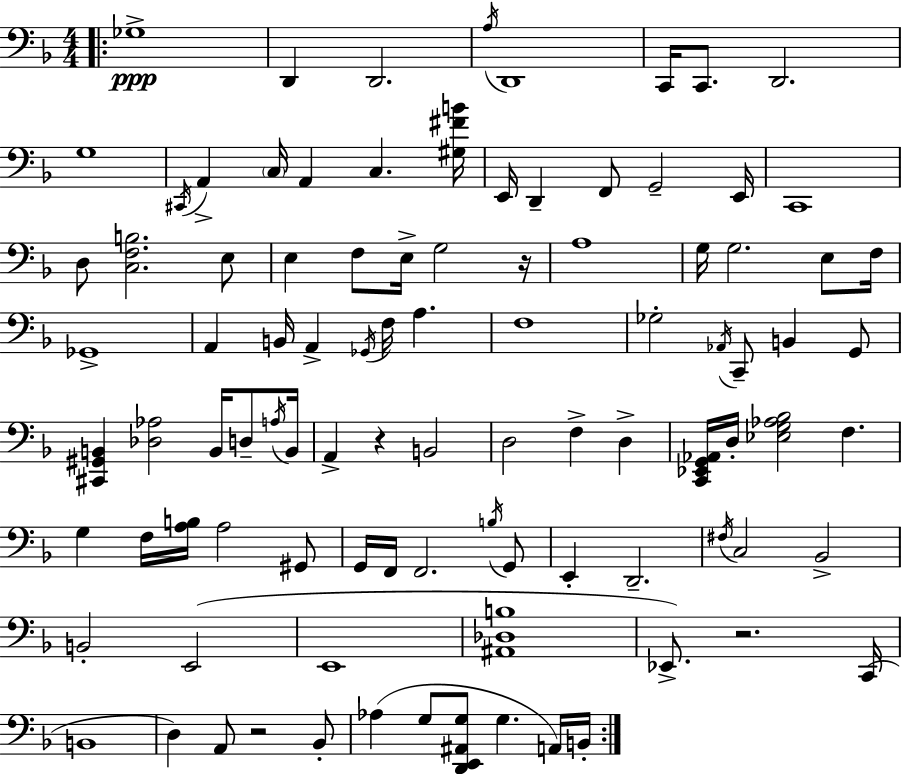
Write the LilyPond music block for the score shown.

{
  \clef bass
  \numericTimeSignature
  \time 4/4
  \key d \minor
  \repeat volta 2 { \bar ".|:" ges1->\ppp | d,4 d,2. | \acciaccatura { a16 } d,1 | c,16 c,8. d,2. | \break g1 | \acciaccatura { cis,16 } a,4-> \parenthesize c16 a,4 c4. <gis fis' b'>16 | e,16 d,4-- f,8 g,2-- e,16 | c,1 | \break d8 <c f b>2. e8 | e4 f8 e16-> g2 r16 | a1 | g16 g2. e8 f16 | \break ges,1-> | a,4 b,16 a,4-> \acciaccatura { ges,16 } f16 a4. | f1 | ges2-. \acciaccatura { aes,16 } c,8-- b,4 g,8 | \break <cis, gis, b,>4 <des aes>2 b,16 d8-- \acciaccatura { a16 } b,16 | a,4-> r4 b,2 | d2 f4-> d4-> | <c, ees, g, aes,>16 d16-. <ees g aes bes>2 f4. | \break g4 f16 <a b>16 a2 gis,8 | g,16 f,16 f,2. \acciaccatura { b16 } g,8 | e,4-. d,2.-- | \acciaccatura { fis16 } c2 bes,2-> | \break b,2-. e,2( | e,1 | <ais, des b>1 | ees,8.->) r2. c,16( | \break b,1 | d4) a,8 r2 bes,8-. | aes4( g8 <d, e, ais, g>8 g4. a,16) b,16-. | }
}